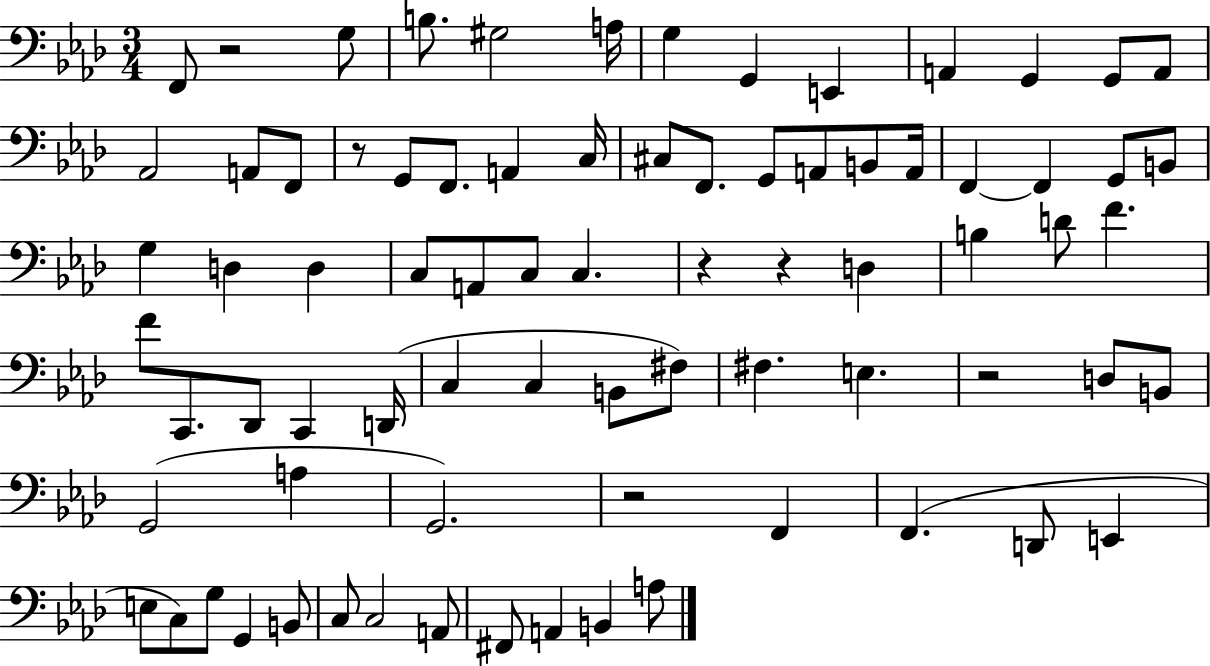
{
  \clef bass
  \numericTimeSignature
  \time 3/4
  \key aes \major
  f,8 r2 g8 | b8. gis2 a16 | g4 g,4 e,4 | a,4 g,4 g,8 a,8 | \break aes,2 a,8 f,8 | r8 g,8 f,8. a,4 c16 | cis8 f,8. g,8 a,8 b,8 a,16 | f,4~ f,4 g,8 b,8 | \break g4 d4 d4 | c8 a,8 c8 c4. | r4 r4 d4 | b4 d'8 f'4. | \break f'8 c,8. des,8 c,4 d,16( | c4 c4 b,8 fis8) | fis4. e4. | r2 d8 b,8 | \break g,2( a4 | g,2.) | r2 f,4 | f,4.( d,8 e,4 | \break e8 c8) g8 g,4 b,8 | c8 c2 a,8 | fis,8 a,4 b,4 a8 | \bar "|."
}